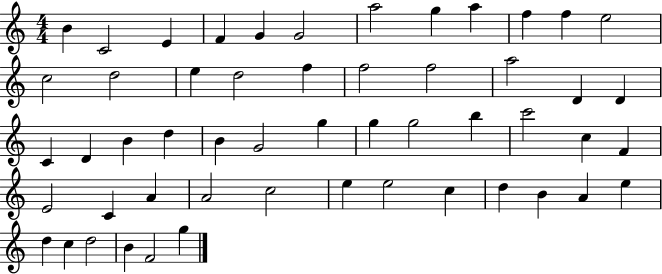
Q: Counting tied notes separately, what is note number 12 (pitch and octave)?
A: E5